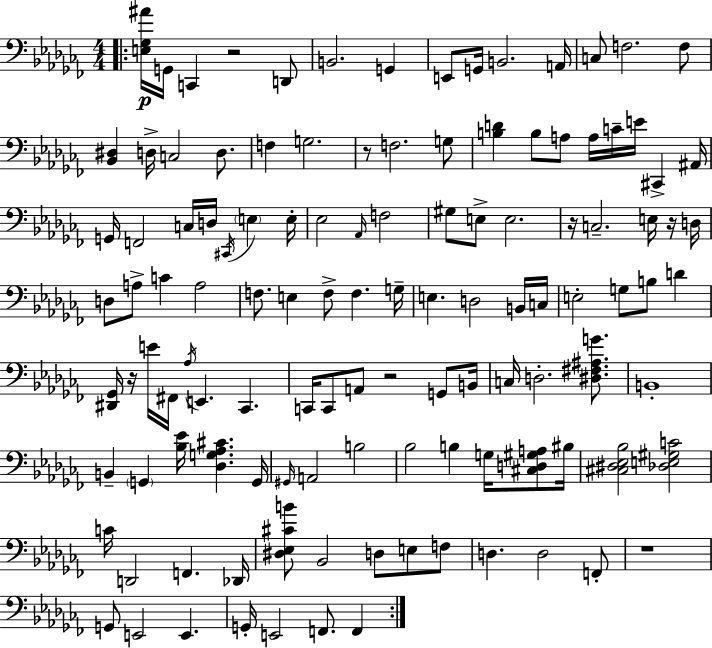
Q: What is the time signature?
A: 4/4